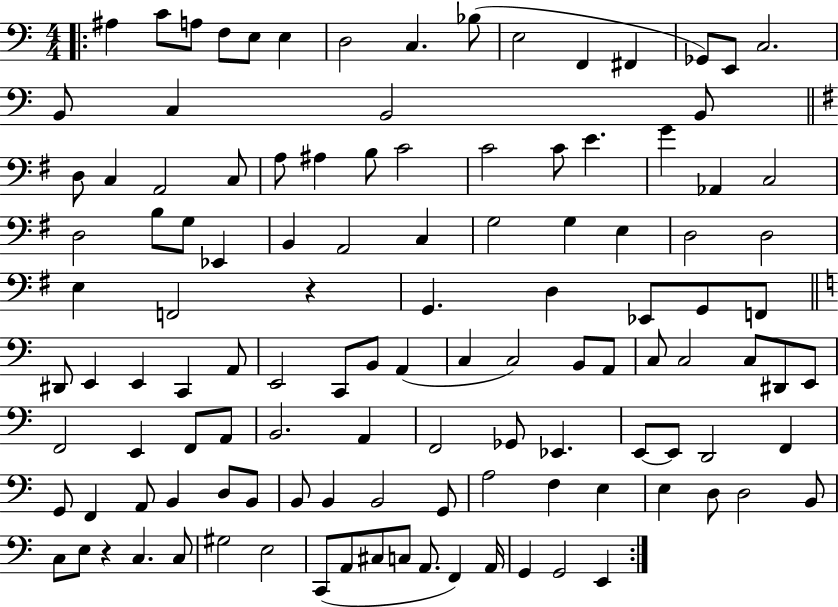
A#3/q C4/e A3/e F3/e E3/e E3/q D3/h C3/q. Bb3/e E3/h F2/q F#2/q Gb2/e E2/e C3/h. B2/e C3/q B2/h B2/e D3/e C3/q A2/h C3/e A3/e A#3/q B3/e C4/h C4/h C4/e E4/q. G4/q Ab2/q C3/h D3/h B3/e G3/e Eb2/q B2/q A2/h C3/q G3/h G3/q E3/q D3/h D3/h E3/q F2/h R/q G2/q. D3/q Eb2/e G2/e F2/e D#2/e E2/q E2/q C2/q A2/e E2/h C2/e B2/e A2/q C3/q C3/h B2/e A2/e C3/e C3/h C3/e D#2/e E2/e F2/h E2/q F2/e A2/e B2/h. A2/q F2/h Gb2/e Eb2/q. E2/e E2/e D2/h F2/q G2/e F2/q A2/e B2/q D3/e B2/e B2/e B2/q B2/h G2/e A3/h F3/q E3/q E3/q D3/e D3/h B2/e C3/e E3/e R/q C3/q. C3/e G#3/h E3/h C2/e A2/e C#3/e C3/e A2/e. F2/q A2/s G2/q G2/h E2/q